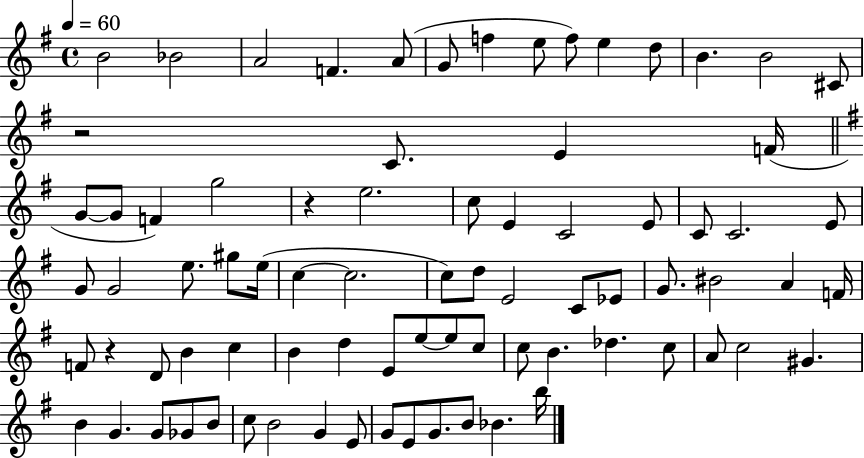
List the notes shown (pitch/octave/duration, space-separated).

B4/h Bb4/h A4/h F4/q. A4/e G4/e F5/q E5/e F5/e E5/q D5/e B4/q. B4/h C#4/e R/h C4/e. E4/q F4/s G4/e G4/e F4/q G5/h R/q E5/h. C5/e E4/q C4/h E4/e C4/e C4/h. E4/e G4/e G4/h E5/e. G#5/e E5/s C5/q C5/h. C5/e D5/e E4/h C4/e Eb4/e G4/e. B#4/h A4/q F4/s F4/e R/q D4/e B4/q C5/q B4/q D5/q E4/e E5/e E5/e C5/e C5/e B4/q. Db5/q. C5/e A4/e C5/h G#4/q. B4/q G4/q. G4/e Gb4/e B4/e C5/e B4/h G4/q E4/e G4/e E4/e G4/e. B4/e Bb4/q. B5/s